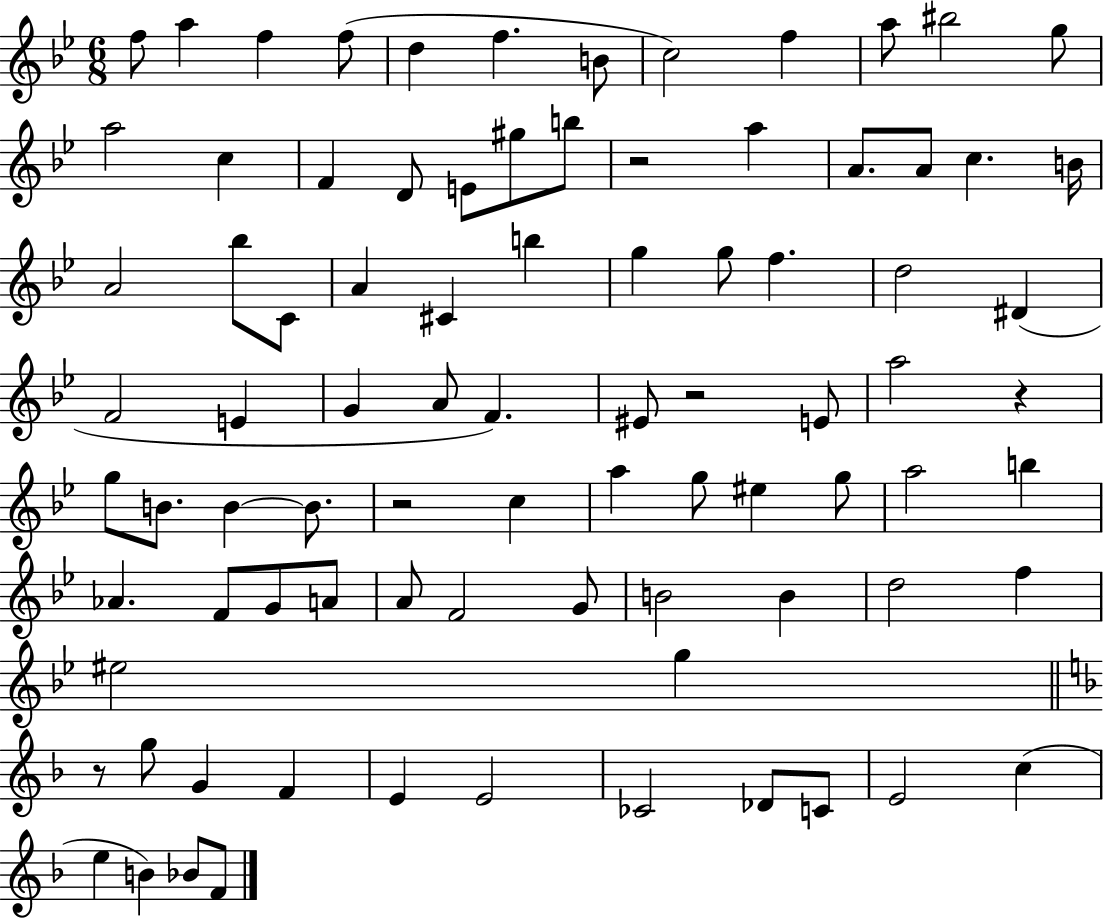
F5/e A5/q F5/q F5/e D5/q F5/q. B4/e C5/h F5/q A5/e B#5/h G5/e A5/h C5/q F4/q D4/e E4/e G#5/e B5/e R/h A5/q A4/e. A4/e C5/q. B4/s A4/h Bb5/e C4/e A4/q C#4/q B5/q G5/q G5/e F5/q. D5/h D#4/q F4/h E4/q G4/q A4/e F4/q. E#4/e R/h E4/e A5/h R/q G5/e B4/e. B4/q B4/e. R/h C5/q A5/q G5/e E#5/q G5/e A5/h B5/q Ab4/q. F4/e G4/e A4/e A4/e F4/h G4/e B4/h B4/q D5/h F5/q E#5/h G5/q R/e G5/e G4/q F4/q E4/q E4/h Cb4/h Db4/e C4/e E4/h C5/q E5/q B4/q Bb4/e F4/e